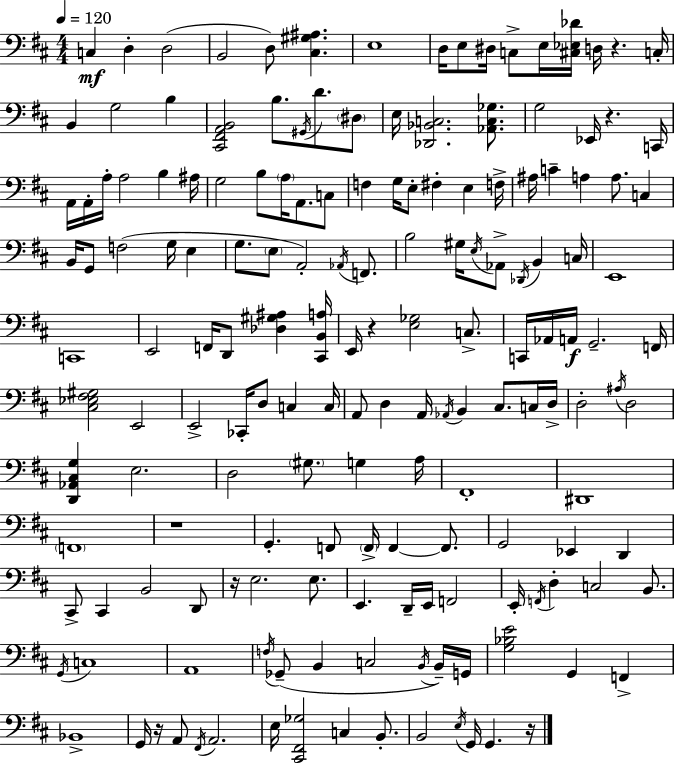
C3/q D3/q D3/h B2/h D3/e [C#3,G#3,A#3]/q. E3/w D3/s E3/e D#3/s C3/e E3/s [C#3,Eb3,Db4]/s D3/s R/q. C3/s B2/q G3/h B3/q [C#2,F#2,A2,B2]/h B3/e. {G#2/s} D4/e. D#3/e E3/s [Db2,Bb2,C3]/h. [Ab2,C3,Gb3]/e. G3/h Eb2/s R/q. C2/s A2/s A2/s A3/s A3/h B3/q A#3/s G3/h B3/e A3/s A2/e. C3/e F3/q G3/s E3/e F#3/q E3/q F3/s A#3/s C4/q A3/q A3/e. C3/q B2/s G2/e F3/h G3/s E3/q G3/e. E3/e A2/h {Ab2/s} F2/e. B3/h G#3/s {E3/s} Ab2/e {Db2/s} B2/q C3/s E2/w C2/w E2/h F2/s D2/e [Db3,G#3,A#3]/q [C#2,B2,A3]/s E2/s R/q [E3,Gb3]/h C3/e. C2/s Ab2/s A2/s G2/h. F2/s [C#3,Eb3,F#3,G#3]/h E2/h E2/h Cb2/s D3/e C3/q C3/s A2/e D3/q A2/s {Ab2/s} B2/q C#3/e. C3/s D3/s D3/h {A#3/s} D3/h [D2,Ab2,C#3,G3]/q E3/h. D3/h G#3/e. G3/q A3/s F#2/w D#2/w F2/w R/w G2/q. F2/e F2/s F2/q F2/e. G2/h Eb2/q D2/q C#2/e C#2/q B2/h D2/e R/s E3/h. E3/e. E2/q. D2/s E2/s F2/h E2/s {F2/s} D3/q C3/h B2/e. {G2/s} C3/w A2/w {F3/s} Gb2/e B2/q C3/h {B2/s} B2/s G2/s [G3,Bb3,E4]/h G2/q F2/q Bb2/w G2/s R/s A2/e {F#2/s} A2/h. E3/s [C#2,F#2,Gb3]/h C3/q B2/e. B2/h {E3/s} G2/s G2/q. R/s